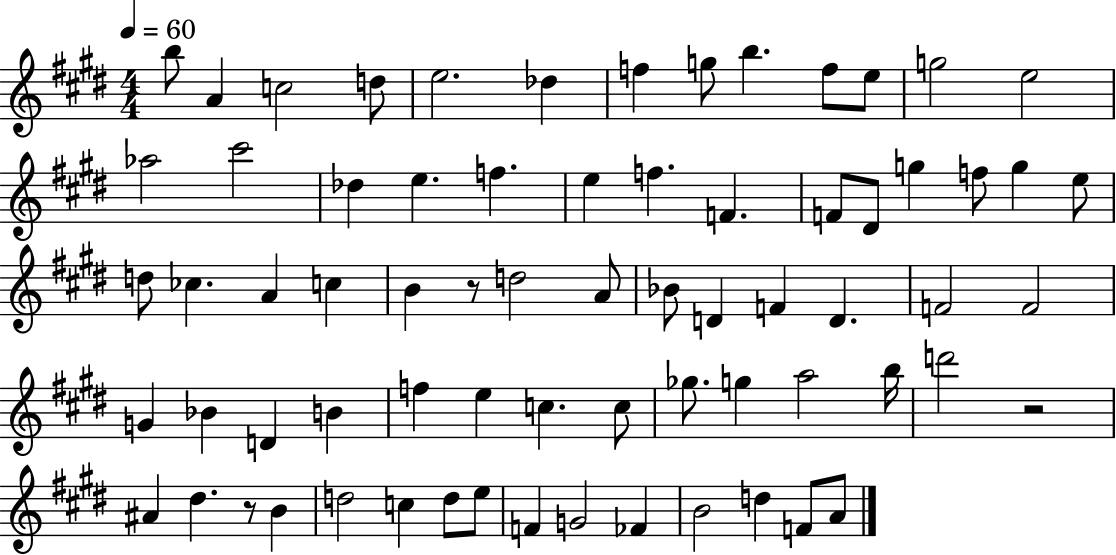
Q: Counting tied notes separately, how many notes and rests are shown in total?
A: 70